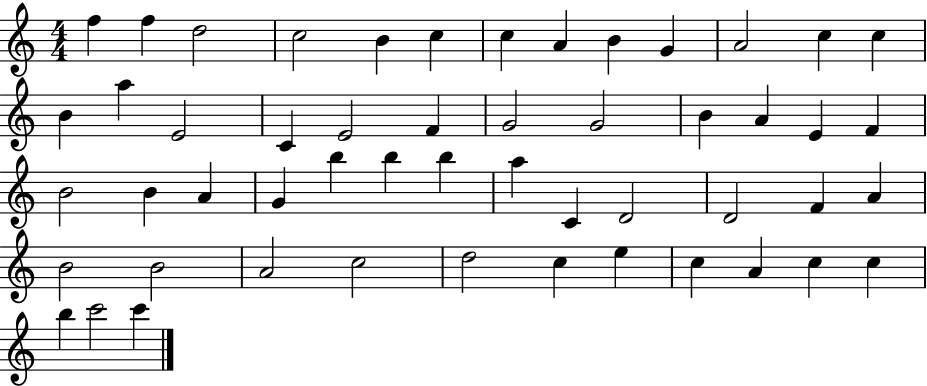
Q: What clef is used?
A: treble